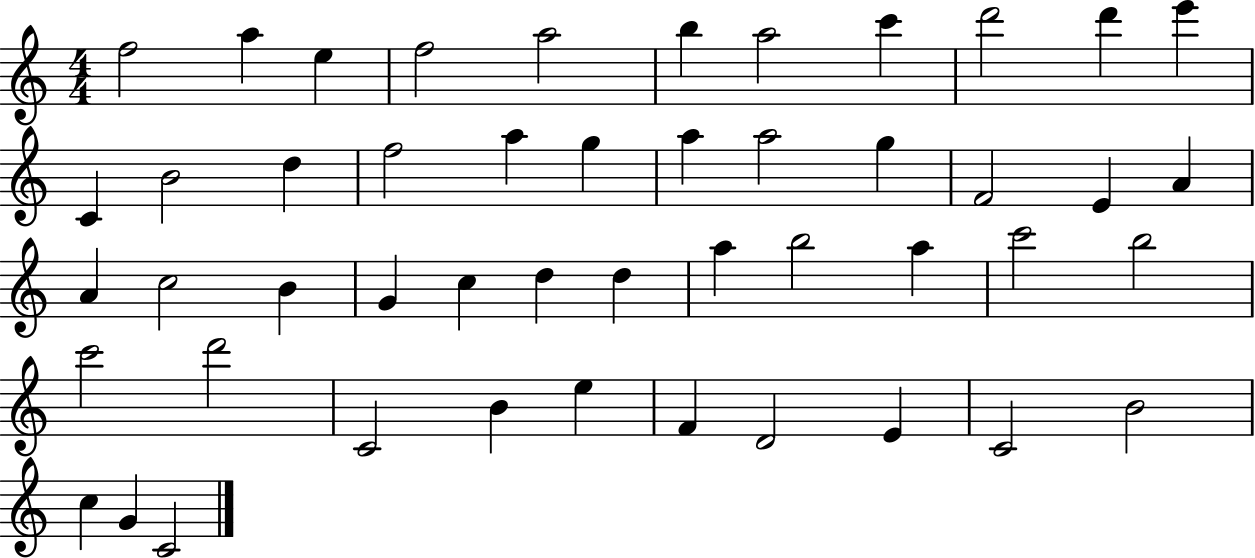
F5/h A5/q E5/q F5/h A5/h B5/q A5/h C6/q D6/h D6/q E6/q C4/q B4/h D5/q F5/h A5/q G5/q A5/q A5/h G5/q F4/h E4/q A4/q A4/q C5/h B4/q G4/q C5/q D5/q D5/q A5/q B5/h A5/q C6/h B5/h C6/h D6/h C4/h B4/q E5/q F4/q D4/h E4/q C4/h B4/h C5/q G4/q C4/h